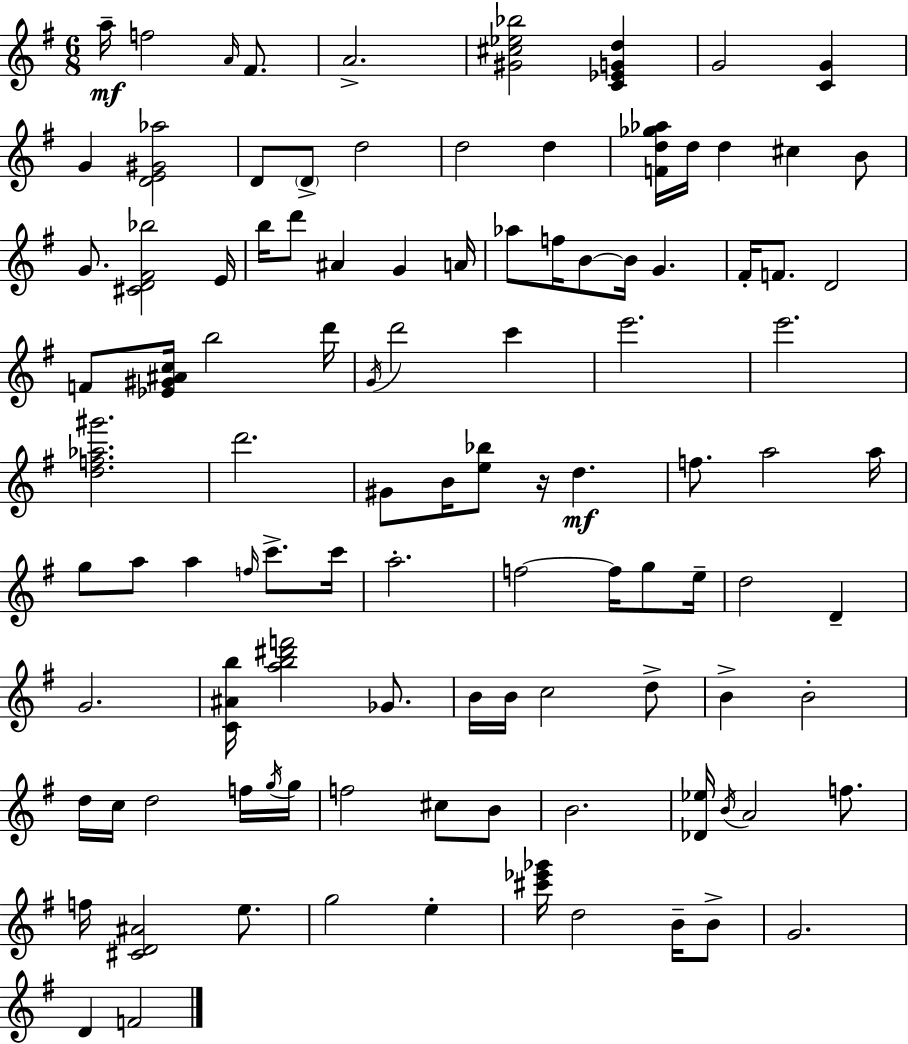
{
  \clef treble
  \numericTimeSignature
  \time 6/8
  \key e \minor
  a''16--\mf f''2 \grace { a'16 } fis'8. | a'2.-> | <gis' cis'' ees'' bes''>2 <c' ees' g' d''>4 | g'2 <c' g'>4 | \break g'4 <d' e' gis' aes''>2 | d'8 \parenthesize d'8-> d''2 | d''2 d''4 | <f' d'' ges'' aes''>16 d''16 d''4 cis''4 b'8 | \break g'8. <cis' d' fis' bes''>2 e'16 | b''16 d'''8 ais'4 g'4 a'16 | aes''8 f''16 b'8~ b'16 g'4. | fis'16-. f'8. d'2 | \break f'8 <ees' gis' ais' c''>16 b''2 d'''16 | \acciaccatura { g'16 } d'''2 c'''4 | e'''2. | e'''2. | \break <d'' f'' aes'' gis'''>2. | d'''2. | gis'8 b'16 <e'' bes''>8 r16 d''4.\mf | f''8. a''2 a''16 | \break g''8 a''8 a''4 \grace { f''16 } c'''8.-> c'''16 | a''2.-. | f''2~ f''16 g''8 e''16-- | d''2 d'4-- | \break g'2. | <c' ais' b''>16 <a'' b'' dis''' f'''>2 ges'8. | b'16 b'16 c''2 d''8-> | b'4-> b'2-. | \break d''16 c''16 d''2 f''16 \acciaccatura { g''16 } g''16 | f''2 cis''8 b'8 | b'2. | <des' ees''>16 \acciaccatura { b'16 } a'2 f''8. | \break f''16 <cis' d' ais'>2 e''8. | g''2 e''4-. | <cis''' ees''' ges'''>16 d''2 b'16-- b'8-> | g'2. | \break d'4 f'2 | \bar "|."
}